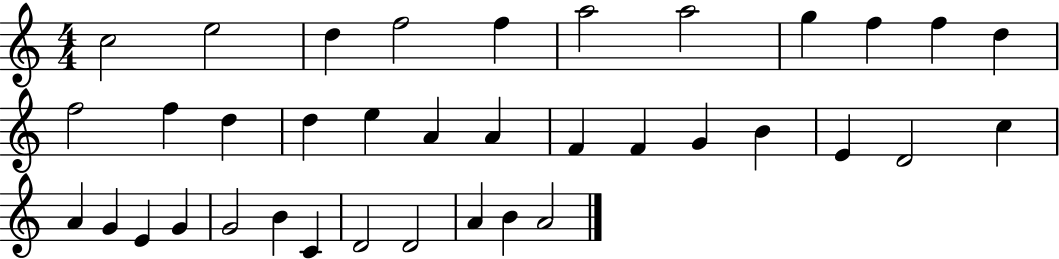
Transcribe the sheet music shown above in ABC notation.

X:1
T:
M:4/4
L:1/8
K:C
c4 e4 | d2 f4 f2 | a4 a4 | g2 f2 f2 d2 |
f4 f2 d2 | d2 e2 A2 A2 | F2 F2 G2 B2 | E2 D4 c2 |
A2 G2 E2 G2 | G4 B2 C2 | D4 D4 | A2 B2 A4 |]